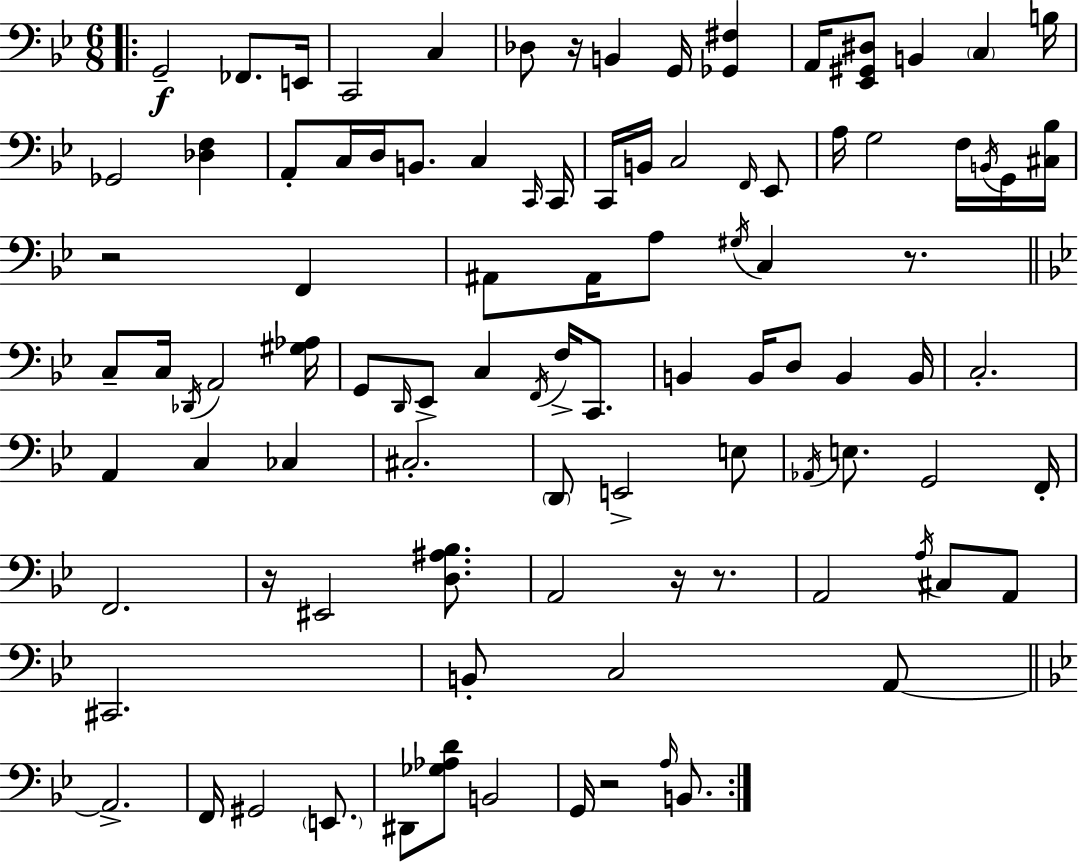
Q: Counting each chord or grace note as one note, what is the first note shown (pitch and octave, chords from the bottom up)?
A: G2